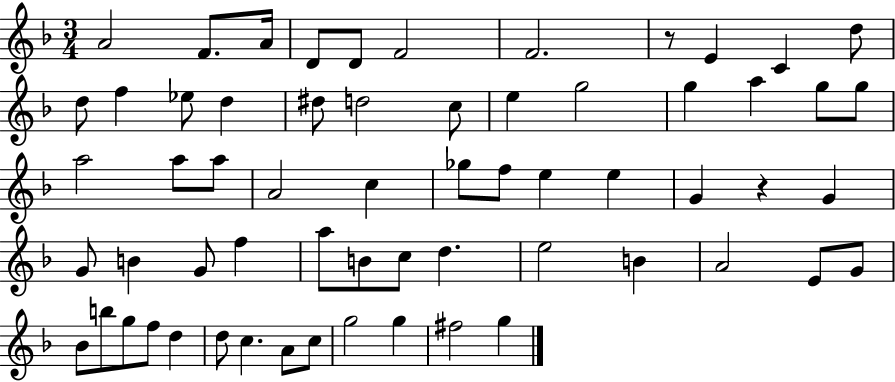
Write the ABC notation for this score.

X:1
T:
M:3/4
L:1/8
K:F
A4 F3/2 A/2 | D D F4 | F6 | z E2 C2 d |
d f2 _e d2 | ^d =d4 c | e2 g4 | g2 a2 g g |
a4 a a | A4 c2 | _g f e2 e2 | G2 z2 G2 |
G =B2 G f2 | a =B c d3 | e4 =B2 | A4 E G |
B =b g f d2 | d c3 A c | g4 g2 | ^f4 g2 |]